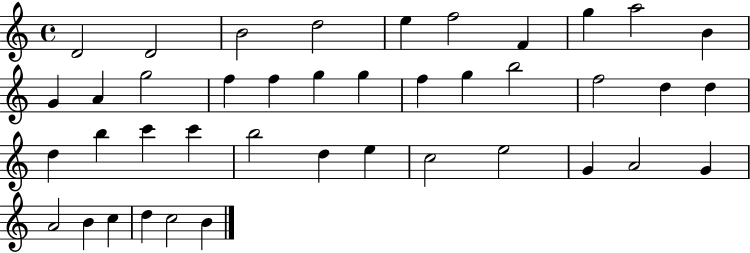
X:1
T:
M:C
L:1/8
K:C
D4 D4 | B4 d4 | e2 f4 F2 | g2 a4 B2 |
G2 A2 g4 | f2 f2 g2 g2 | f2 g2 b4 | f4 d2 d2 |
d2 b2 c'2 c'2 | b4 d2 e2 | c4 e4 | G2 A4 G2 |
A4 B2 c2 | d2 c4 B2 |]